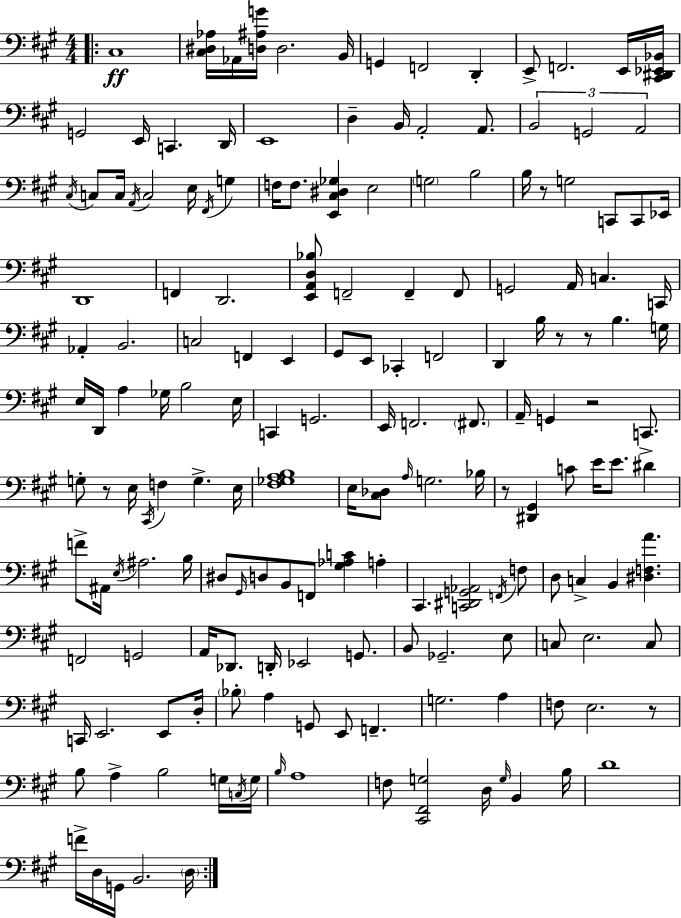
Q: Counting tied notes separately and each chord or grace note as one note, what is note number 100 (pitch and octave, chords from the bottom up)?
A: F4